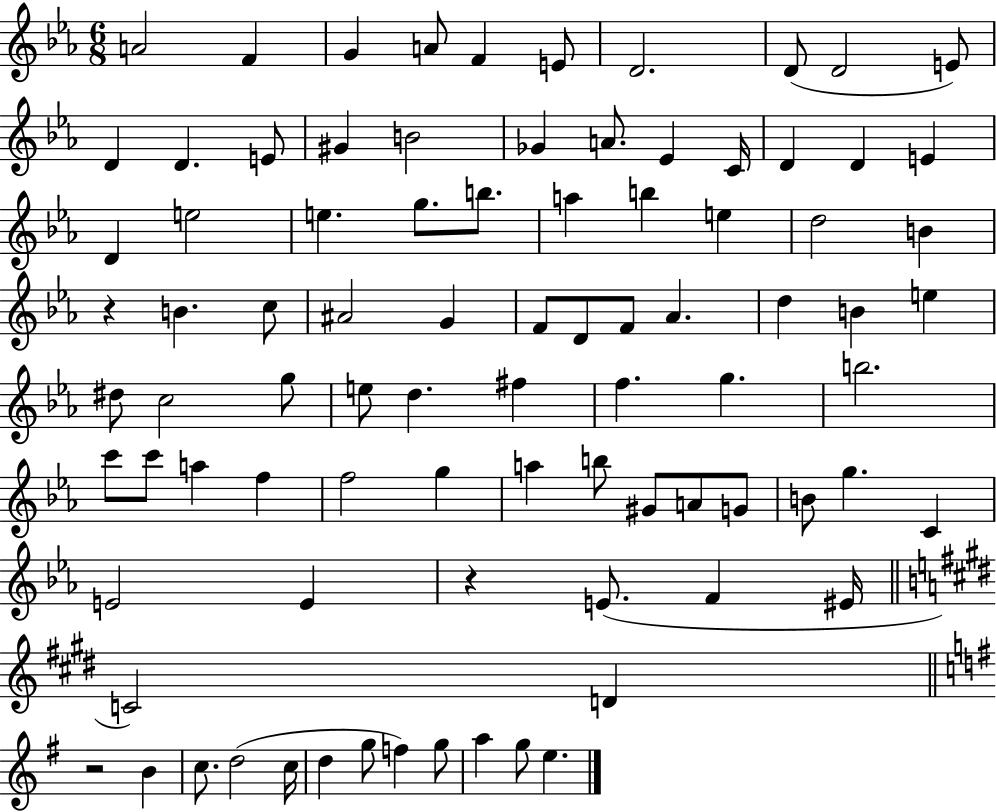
X:1
T:
M:6/8
L:1/8
K:Eb
=A4 F2 | G2 =A F2 =E | D6 | (D D4 =E) |
D2 D3 =E | ^G2 =B4 | _G2 =A3/2 E2 C/2 | D2 D2 =E2 |
D2 =e4 | =e3 g3/2 =b3/2 | =a2 =b2 =e2 | d4 =B2 |
z2 =B3 c | ^A4 G2 | F D F A3 | d2 =B2 =e2 |
^d c4 g | =e d3 ^f2 | f3 g3 | =b6 |
c' c' =a2 f2 | f4 g2 | =a2 =b ^G =A =G | =B g3 C2 |
=E4 =E2 | z2 (=E3/2 F2 ^E/2 ||
K:E
=C4) =D2 ||
K:G
z4 B2 | c3/2 (d4 c/2 | d2 g =f2) g | a2 g e3 |]